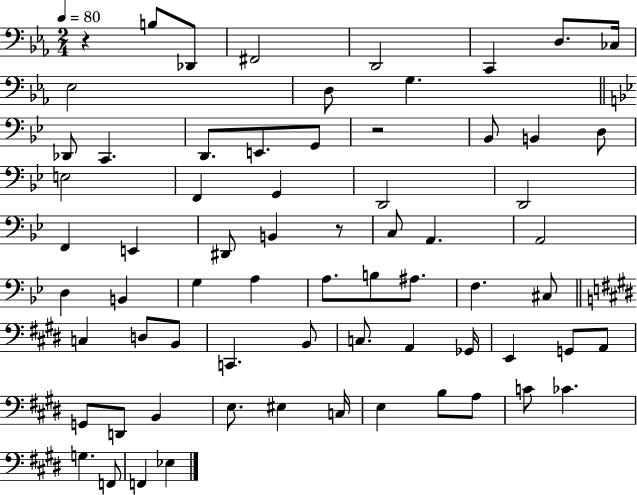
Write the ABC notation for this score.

X:1
T:
M:2/4
L:1/8
Q:1/4=80
K:Eb clef=bass
z2 =B, _D,, | ^F,,4 | D,,4 | C,,2 D,3/2 _C,/2 |
E,4 | D, G,3 ||
K:Bb clef=bass
_D,, C,,3 | D,,3/2 =E,,3/2 G,, | z4 | B,, =B,,2 D, |
=E,4 | F,,2 G,,2 | D,,4 | D,,4 |
F,,2 =E,,2 | ^D,, =B,,2 z | C, A,,3 | A,,4 |
D,2 =B,,2 | G,2 A,2 | A,3/2 =B, ^A,3/2 | F,3 ^C, ||
K:E clef=bass
=C,2 =D, B,, | =C,,3 B,, | =C,3/2 A,,2 _G,,/2 | E,,2 =G,, A,, |
=G,, =D,, B,,2 | E,3/2 ^E,2 =C,/2 | E,2 B, A, | =C _C3 |
=G,3 =F,, | =F,,2 _E,2 |]